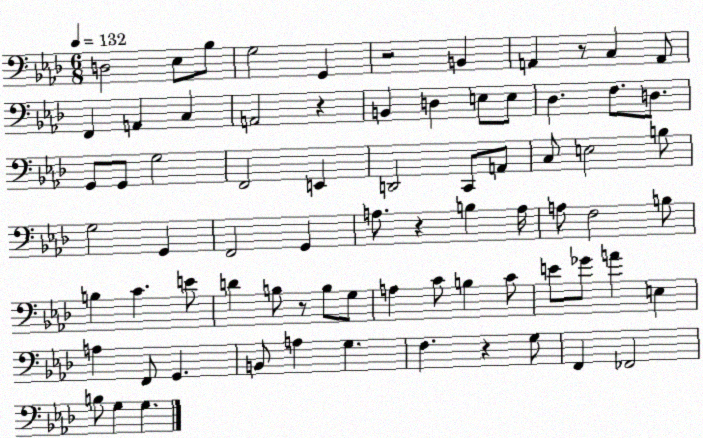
X:1
T:
M:6/8
L:1/8
Q:1/4=132
K:Ab clef=bass
=D,4 E, B, | G,4 G,,2 | z4 =B,,2 | =A,,2 z C,2 =A,, |
F,,2 =A,,2 C,2 | =A,,4 z2 | =B,,2 =D,2 =E, =E, | D,3 F,3/2 =D,3/2 |
G,, G,, G,4 | F,,4 =E,,2 | =D,,4 C,, =A,, | C, =E,4 =B, |
G,4 G,,2 | F,,4 G,,2 | =A,3/2 z2 =B,2 =A,/2 | =A, F,4 =B, |
=B,2 C3 =E | =D2 =B, z =B, G, | =A,2 C =B,2 C | =E _G =A2 =E,2 |
=A,2 F,, G,,3 | =B,, =A,2 G,3 | F,3 z2 G, | F,,2 _F,,4 |
=B, G,2 G,3 |]